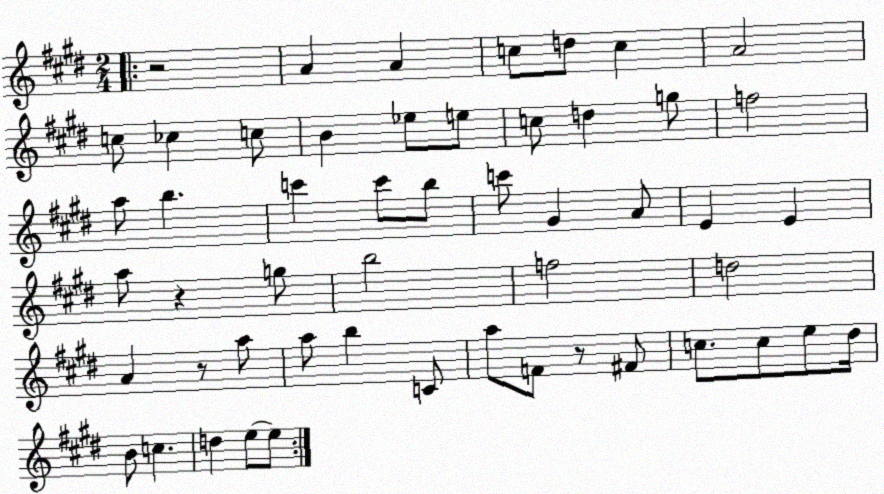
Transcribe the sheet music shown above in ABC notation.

X:1
T:
M:2/4
L:1/8
K:E
|: z4 | A2 A2 | =c =d =c2 | A4 |
=c _c2 =c | B2 _e =e | =c =d2 =g | =f4 |
a b3 | =c'2 =c' b | =c' G2 A | E2 E2 |
a z2 =g | b4 | =f4 | =d4 |
A2 z a | a b2 =C | a =F z ^F | =c3/2 =c e d/2 |
B =c3 | =d2 e- e :|